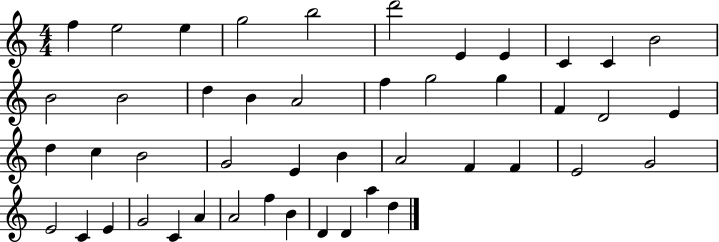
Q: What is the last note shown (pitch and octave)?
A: D5